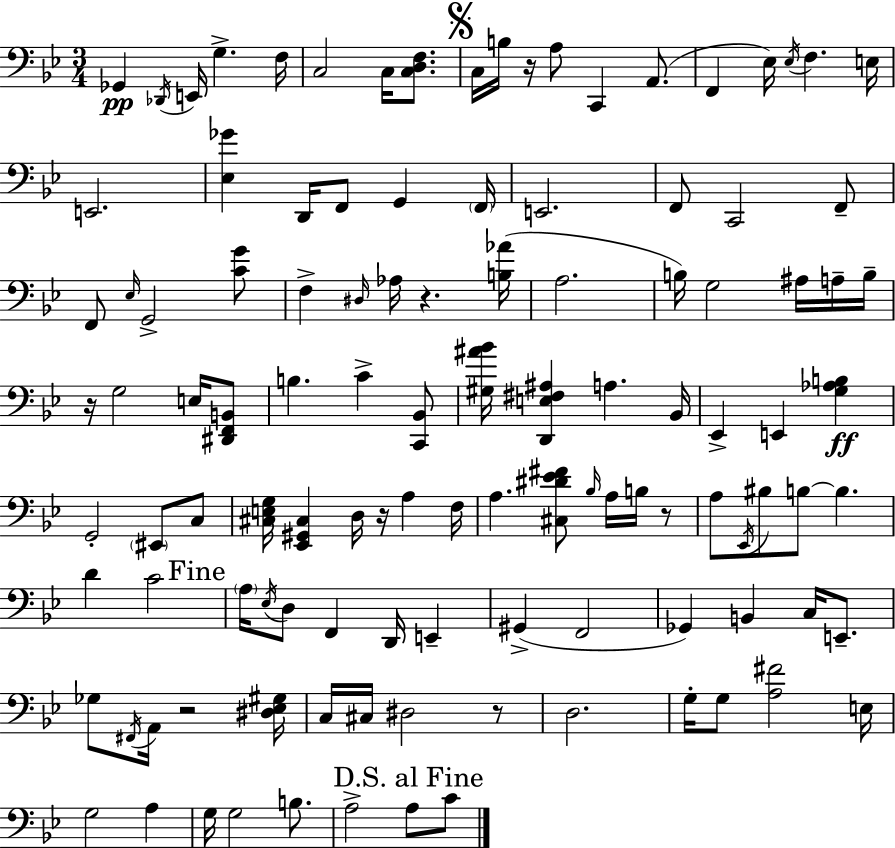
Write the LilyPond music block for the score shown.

{
  \clef bass
  \numericTimeSignature
  \time 3/4
  \key g \minor
  ges,4\pp \acciaccatura { des,16 } e,16 g4.-> f16 | c2 c16 <c d f>8. | \mark \markup { \musicglyph "scripts.segno" } c16 b16 r16 a8 c,4 a,8.( | f,4 ees16) \acciaccatura { ees16 } f4. e16 | \break e,2. | <ees ges'>4 d,16 f,8 g,4 \parenthesize f,16 | e,2. | f,8 c,2 f,8-- | \break f,8 \grace { ees16 } g,2-> <c' g'>8 | f4-> \grace { dis16 } aes16 r4. <b aes'>16( | a2. | b16) g2 ais16 a16-- b16-- | \break r16 g2 e16 <dis, f, b,>8 | b4. c'4-> <c, bes,>8 | <gis ais' bes'>16 <d, e fis ais>4 a4. bes,16 | ees,4-> e,4 <g aes b>4\ff | \break g,2-. \parenthesize eis,8 c8 | <cis e g>16 <ees, gis, cis>4 d16 r16 a4 f16 | a4. <cis dis' ees' fis'>8 \grace { bes16 } a16 b16 r8 | a8 \acciaccatura { ees,16 } bis8 b8~ b4. | \break d'4 c'2 | \once \override Score.RehearsalMark.break-visibility = #begin-of-line-invisible \once \override Score.RehearsalMark.self-alignment-X = #RIGHT \mark "Fine" \parenthesize a16 \acciaccatura { ees16 } d8 f,4 d,16 e,4-- | gis,4->( f,2 | ges,4) b,4 c16 e,8.-- | \break ges8 \acciaccatura { fis,16 } a,16 r2 <dis ees gis>16 | c16 cis16 dis2 r8 | d2. | g16-. g8 <a fis'>2 e16 | \break g2 a4 | g16 g2 b8. | a2-> a8 c'8 | \once \override Score.RehearsalMark.break-visibility = #begin-of-line-invisible \once \override Score.RehearsalMark.self-alignment-X = #RIGHT \mark "D.S. al Fine" \bar "|."
}